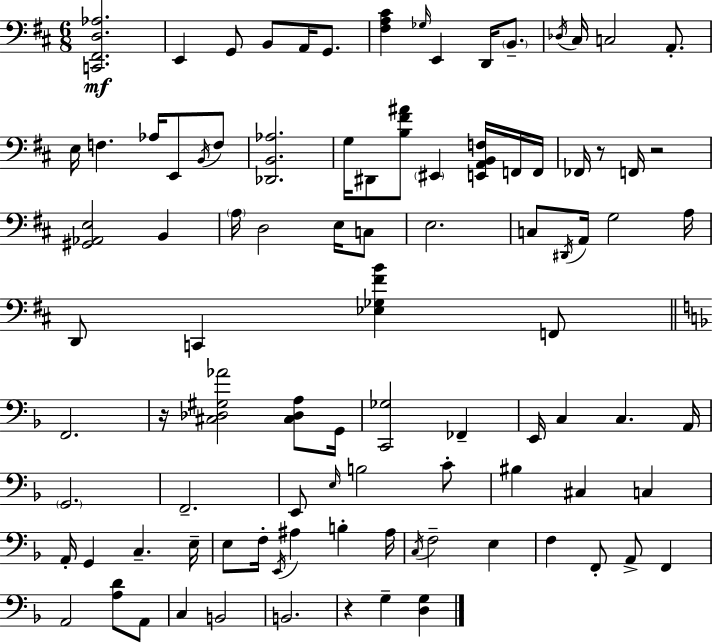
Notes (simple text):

[C2,F#2,D3,Ab3]/h. E2/q G2/e B2/e A2/s G2/e. [F#3,A3,C#4]/q {Gb3/s} E2/q D2/s B2/e. {Db3/s} C#3/s C3/h A2/e. E3/s F3/q. Ab3/s E2/e {B2/s} F3/e [Db2,B2,Ab3]/h. G3/s D#2/e [B3,F#4,A#4]/e E#2/q [E2,A2,B2,F3]/s F2/s F2/s Fb2/s R/e F2/s R/h [G#2,Ab2,E3]/h B2/q A3/s D3/h E3/s C3/e E3/h. C3/e {D#2/s} A2/s G3/h A3/s D2/e C2/q [Eb3,Gb3,F#4,B4]/q F2/e F2/h. R/s [C#3,Db3,G#3,Ab4]/h [C#3,Db3,A3]/e G2/s [C2,Gb3]/h Fb2/q E2/s C3/q C3/q. A2/s G2/h. F2/h. E2/e {E3/s} B3/h C4/e B#3/q C#3/q C3/q A2/s G2/q C3/q. E3/s E3/e F3/s {E2/s} A#3/q B3/q A#3/s {C3/s} F3/h E3/q F3/q F2/e A2/e F2/q A2/h [A3,D4]/e A2/e C3/q B2/h B2/h. R/q G3/q [D3,G3]/q